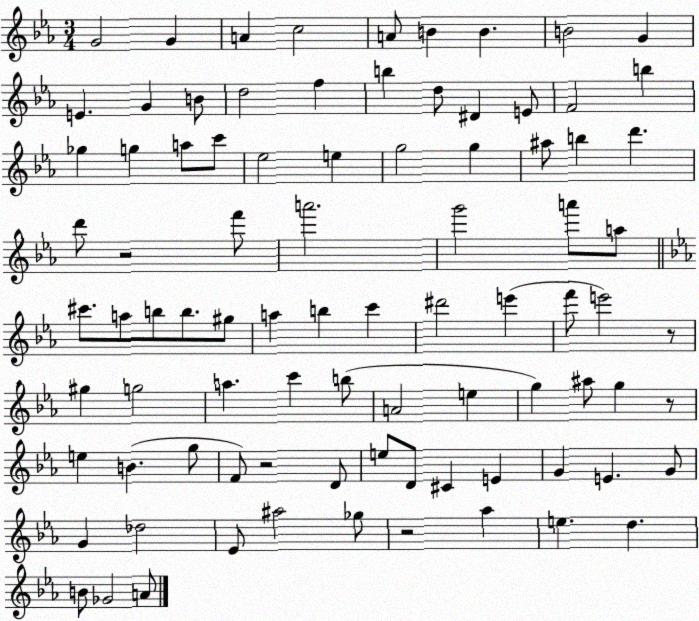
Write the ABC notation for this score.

X:1
T:
M:3/4
L:1/8
K:Eb
G4 G2 | =A2 c4 | =A =B2 =B3 | =B4 G2 |
=E3 G2 =B | d4 f2 | =b2 d ^D2 =E | F4 =b2 |
_g2 =g2 =a c' | e4 =e2 | g4 g2 | ^a =b2 d'3 |
d' z4 f' | =a'6 | g'4 =a' =a ||
K:Eb
^c'3/2 =a =b =b3/2 ^g | =a2 =b2 c'2 | ^d'4 (=e'2 | f' =e'4) z |
^g2 =g4 | =a3 c'2 (=b | =A4 =e2 | g2) ^a g2 z |
=e2 (=B3 g | F) z4 D | =e D ^C2 =E2 | G2 =E3 G |
G2 _d4 | E ^a4 _g | z4 a2 | =e3 d3 |
=B _G4 =A |]